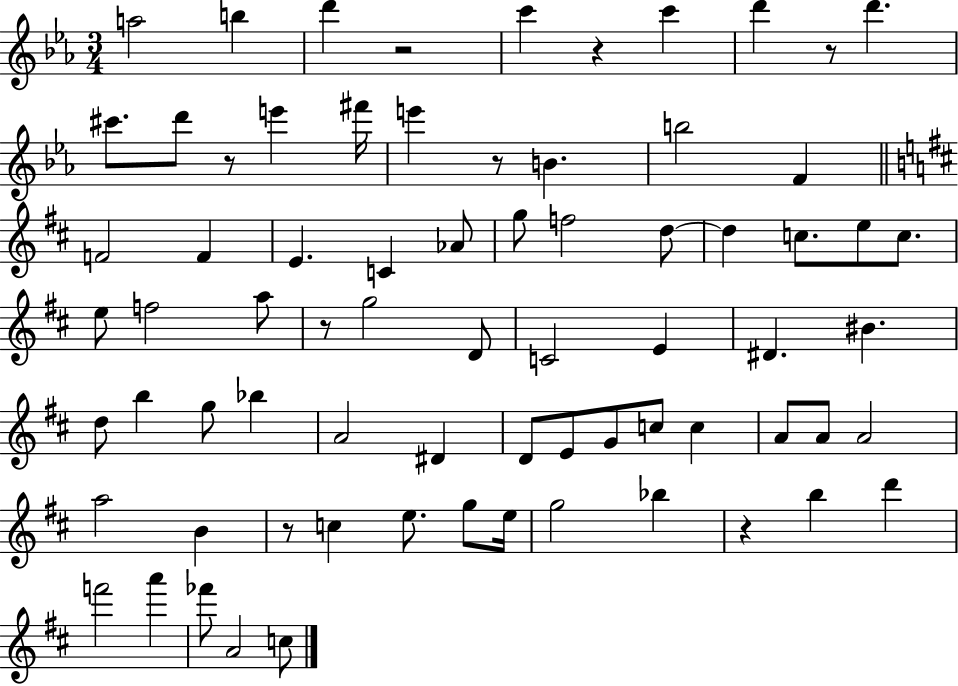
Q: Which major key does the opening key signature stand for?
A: Eb major